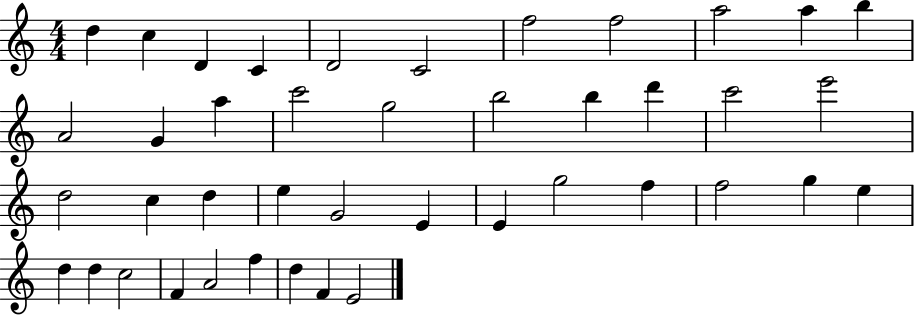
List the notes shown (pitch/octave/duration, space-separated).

D5/q C5/q D4/q C4/q D4/h C4/h F5/h F5/h A5/h A5/q B5/q A4/h G4/q A5/q C6/h G5/h B5/h B5/q D6/q C6/h E6/h D5/h C5/q D5/q E5/q G4/h E4/q E4/q G5/h F5/q F5/h G5/q E5/q D5/q D5/q C5/h F4/q A4/h F5/q D5/q F4/q E4/h